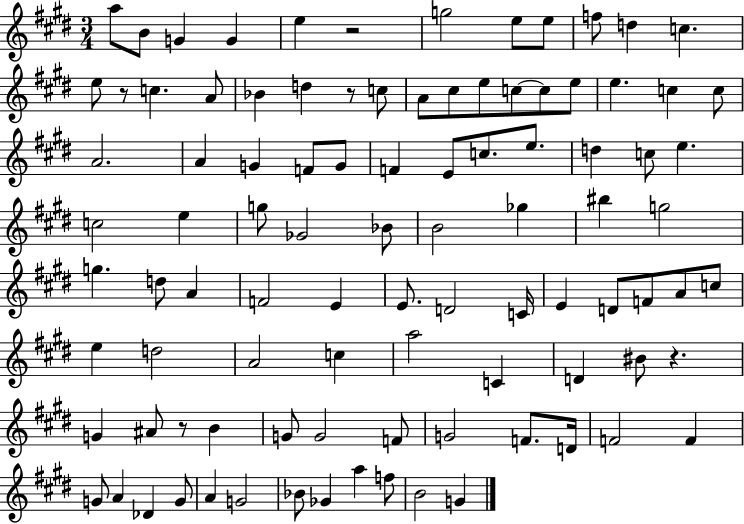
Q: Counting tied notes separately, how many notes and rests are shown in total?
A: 96